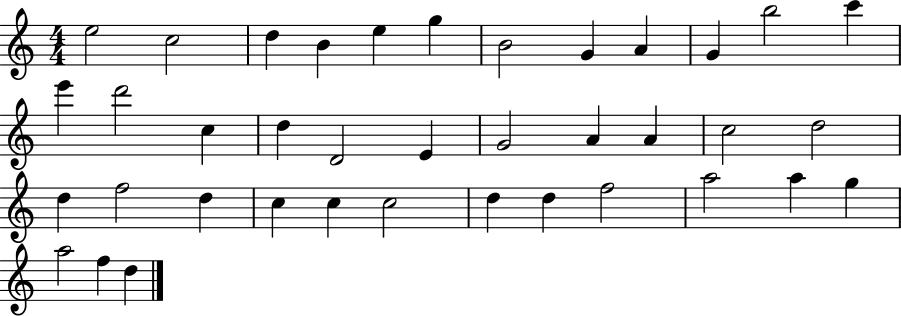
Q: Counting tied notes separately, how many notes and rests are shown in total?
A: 38